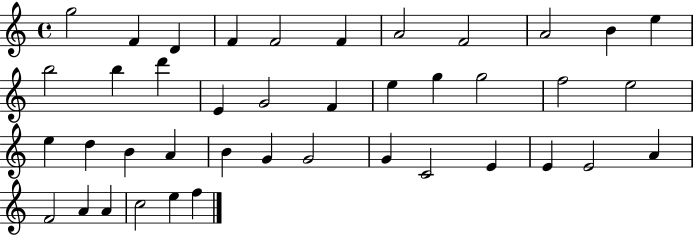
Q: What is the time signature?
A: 4/4